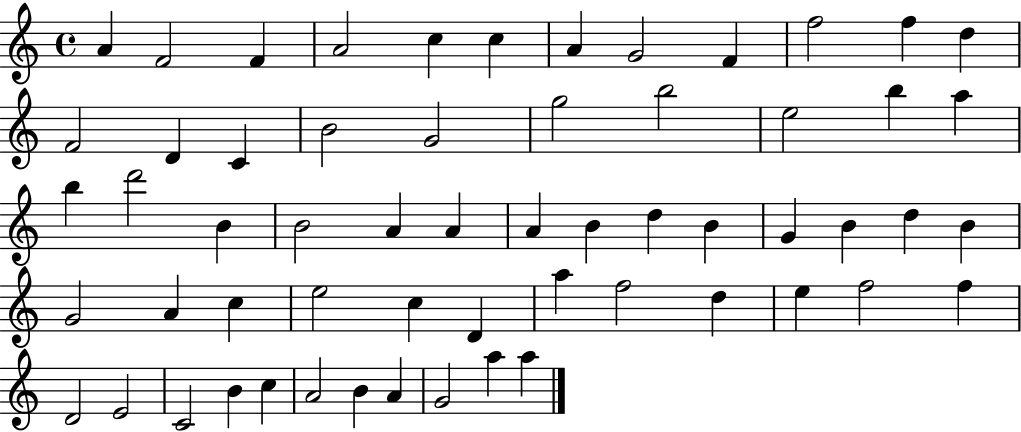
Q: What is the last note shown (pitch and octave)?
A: A5